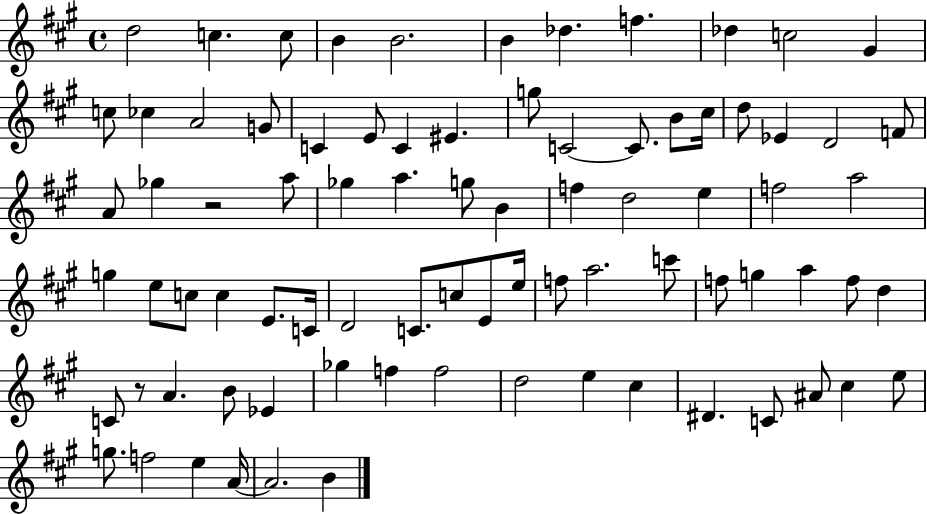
X:1
T:
M:C
L:1/8
K:A
d4 =c3 =c | B2 B6 | B2 _d3 =f3 | _d2 =c4 G2 |
=c _c2 A4 =G | =C2 E =C2 ^E3 | =g =C4- =C3/2 B ^c/2 | d _E2 D4 =F |
A _g2 z4 a | _g2 a3 =g B2 | =f2 d4 e2 | =f4 a4 |
=g2 e =c =c2 E3/2 =C/2 | D4 =C3/2 =c E e/2 | =f a6 =c' | =f =g2 a2 =f d2 |
=C z A3 B _E2 | _g2 =f2 =f4 | d4 e2 c2 | ^D3 =C ^A ^c2 e |
=g3/2 =f4 e2 A/2- | A6 B2 |]